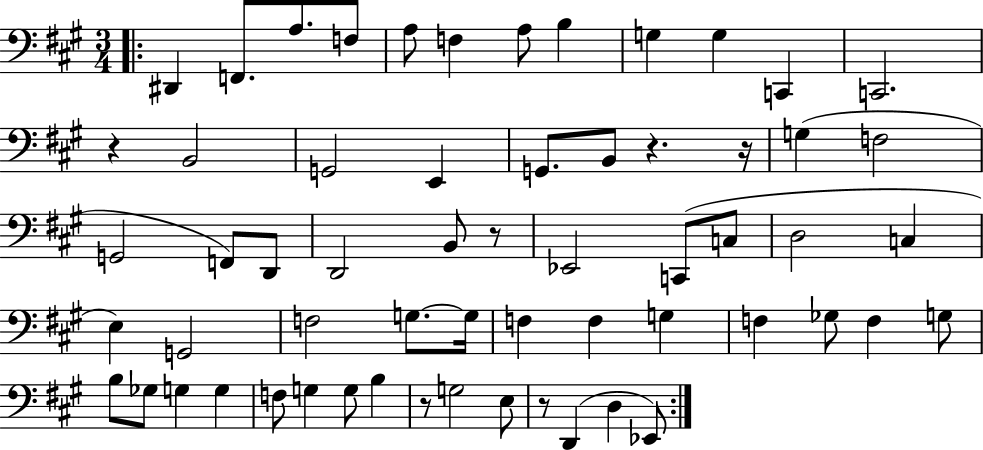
{
  \clef bass
  \numericTimeSignature
  \time 3/4
  \key a \major
  \repeat volta 2 { \bar ".|:" dis,4 f,8. a8. f8 | a8 f4 a8 b4 | g4 g4 c,4 | c,2. | \break r4 b,2 | g,2 e,4 | g,8. b,8 r4. r16 | g4( f2 | \break g,2 f,8) d,8 | d,2 b,8 r8 | ees,2 c,8( c8 | d2 c4 | \break e4) g,2 | f2 g8.~ g16 | f4 f4 g4 | f4 ges8 f4 g8 | \break b8 ges8 g4 g4 | f8 g4 g8 b4 | r8 g2 e8 | r8 d,4( d4 ees,8) | \break }
}